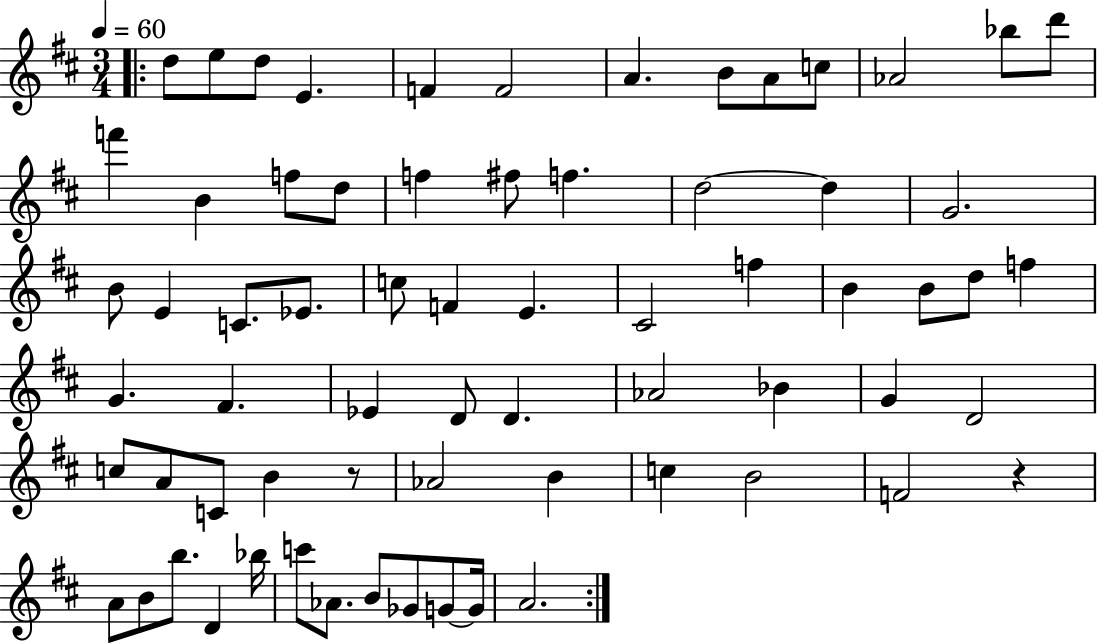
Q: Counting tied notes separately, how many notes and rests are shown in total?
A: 68